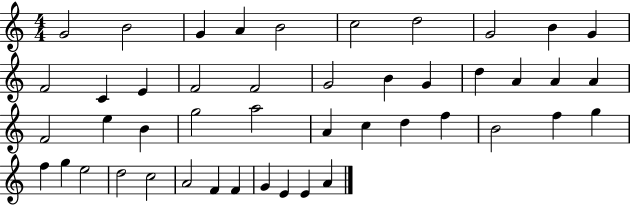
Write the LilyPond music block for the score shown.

{
  \clef treble
  \numericTimeSignature
  \time 4/4
  \key c \major
  g'2 b'2 | g'4 a'4 b'2 | c''2 d''2 | g'2 b'4 g'4 | \break f'2 c'4 e'4 | f'2 f'2 | g'2 b'4 g'4 | d''4 a'4 a'4 a'4 | \break f'2 e''4 b'4 | g''2 a''2 | a'4 c''4 d''4 f''4 | b'2 f''4 g''4 | \break f''4 g''4 e''2 | d''2 c''2 | a'2 f'4 f'4 | g'4 e'4 e'4 a'4 | \break \bar "|."
}